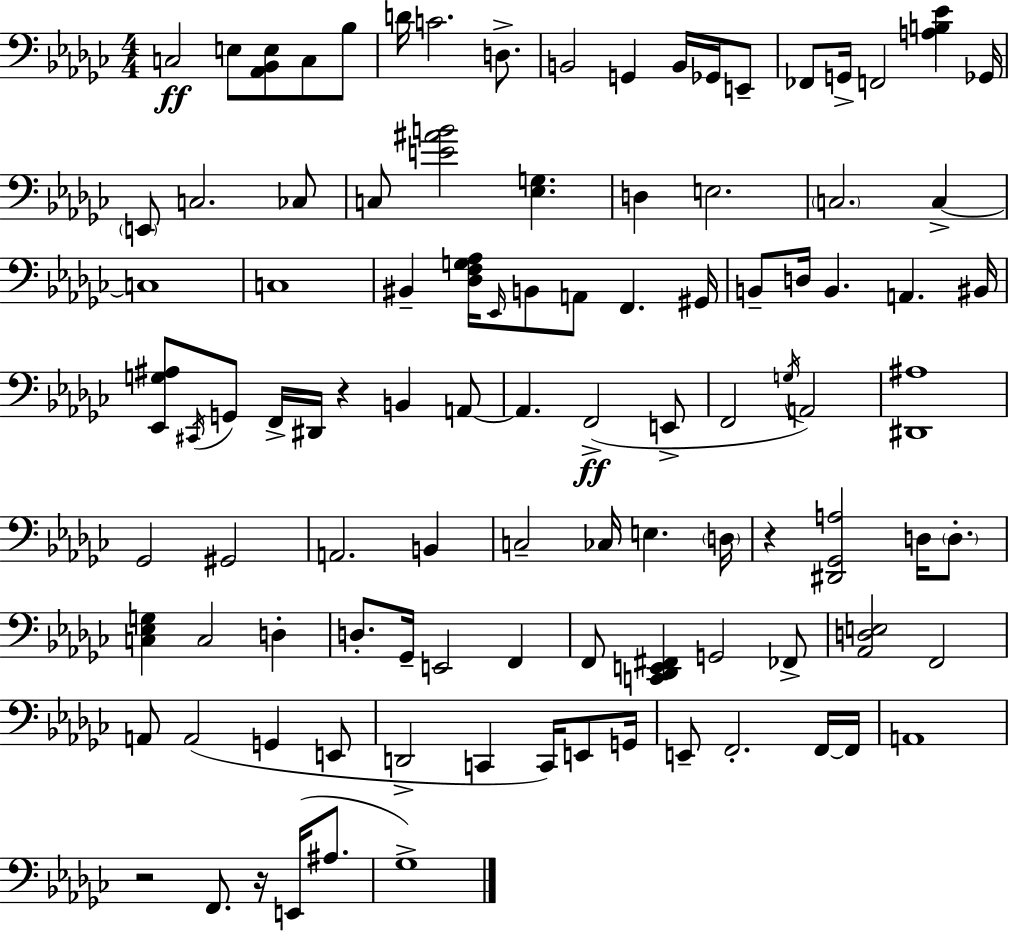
{
  \clef bass
  \numericTimeSignature
  \time 4/4
  \key ees \minor
  c2\ff e8 <aes, bes, e>8 c8 bes8 | d'16 c'2. d8.-> | b,2 g,4 b,16 ges,16 e,8-- | fes,8 g,16-> f,2 <a b ees'>4 ges,16 | \break \parenthesize e,8 c2. ces8 | c8 <e' ais' b'>2 <ees g>4. | d4 e2. | \parenthesize c2. c4->~ | \break c1 | c1 | bis,4-- <des f g aes>16 \grace { ees,16 } b,8 a,8 f,4. gis,16 | b,8-- d16 b,4. a,4. bis,16 | \break <ees, g ais>8 \acciaccatura { cis,16 } g,8 f,16-> dis,16 r4 b,4 a,8~ | a,4. f,2->(\ff e,8-> | f,2 \acciaccatura { g16 } a,2) | <dis, ais>1 | \break ges,2 gis,2 | a,2. b,4 | c2-- ces16 e4. \parenthesize d16 | r4 <dis, ges, a>2 d16 \parenthesize d8.-. | \break <c ees g>4 c2 d4-. | d8.-. ges,16-- e,2 f,4 | f,8 <c, des, e, fis,>4 g,2 fes,8-> | <aes, d e>2 f,2 | \break a,8 a,2( g,4 e,8 | d,2-> c,4 c,16) e,8 g,16 | e,8-- f,2.-. f,16~ f,16 | a,1 | \break r2 f,8. r16 e,16( ais8. | ges1->) | \bar "|."
}